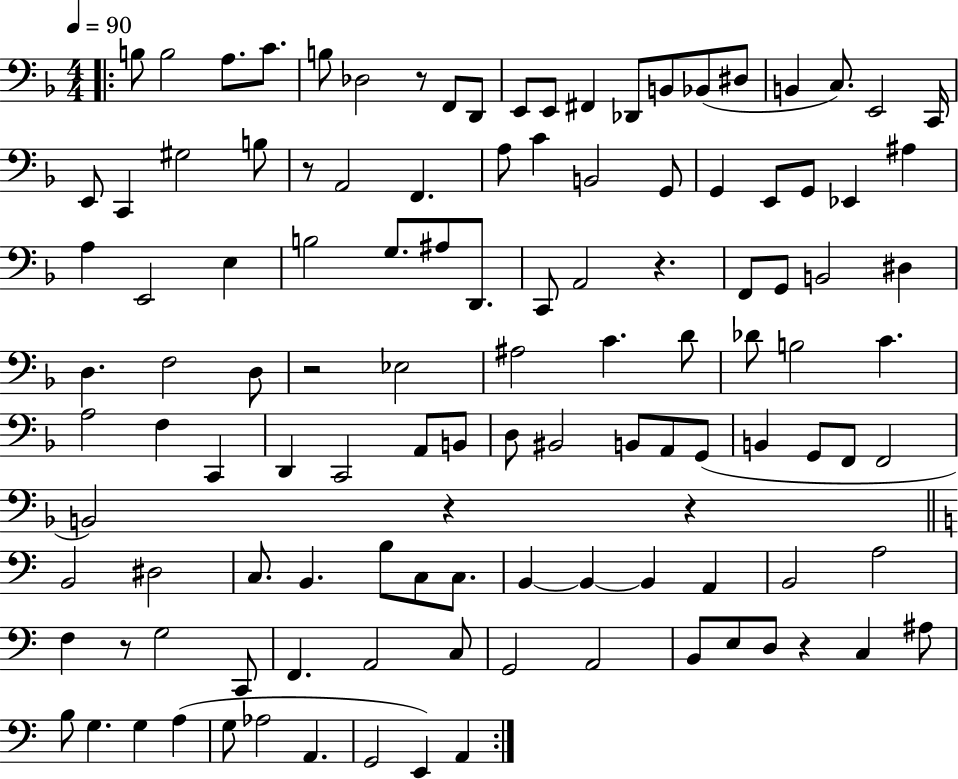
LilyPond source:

{
  \clef bass
  \numericTimeSignature
  \time 4/4
  \key f \major
  \tempo 4 = 90
  \repeat volta 2 { \bar ".|:" b8 b2 a8. c'8. | b8 des2 r8 f,8 d,8 | e,8 e,8 fis,4 des,8 b,8 bes,8( dis8 | b,4 c8.) e,2 c,16 | \break e,8 c,4 gis2 b8 | r8 a,2 f,4. | a8 c'4 b,2 g,8 | g,4 e,8 g,8 ees,4 ais4 | \break a4 e,2 e4 | b2 g8. ais8 d,8. | c,8 a,2 r4. | f,8 g,8 b,2 dis4 | \break d4. f2 d8 | r2 ees2 | ais2 c'4. d'8 | des'8 b2 c'4. | \break a2 f4 c,4 | d,4 c,2 a,8 b,8 | d8 bis,2 b,8 a,8 g,8( | b,4 g,8 f,8 f,2 | \break b,2) r4 r4 | \bar "||" \break \key c \major b,2 dis2 | c8. b,4. b8 c8 c8. | b,4~ b,4~ b,4 a,4 | b,2 a2 | \break f4 r8 g2 c,8 | f,4. a,2 c8 | g,2 a,2 | b,8 e8 d8 r4 c4 ais8 | \break b8 g4. g4 a4( | g8 aes2 a,4. | g,2 e,4) a,4 | }
}